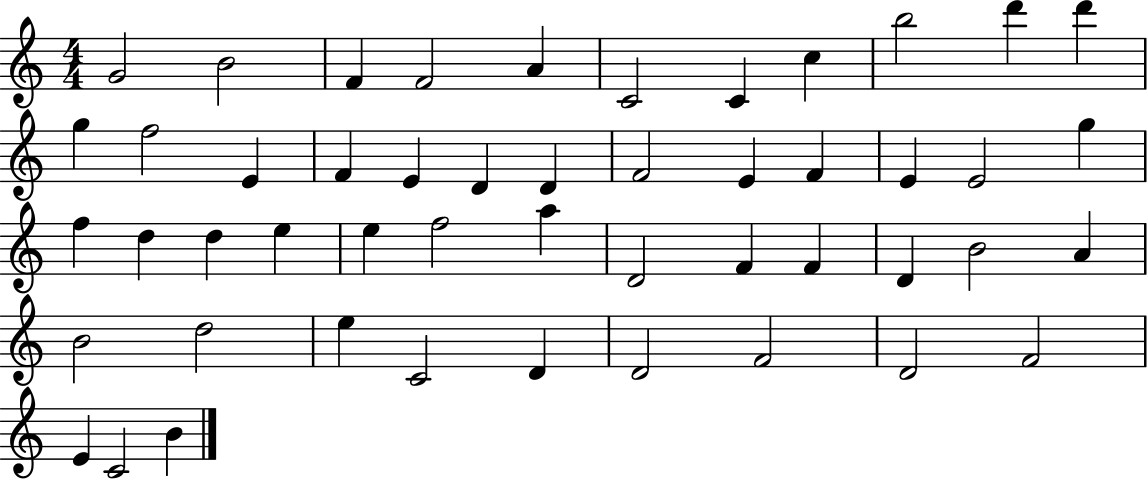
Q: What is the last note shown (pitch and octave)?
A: B4